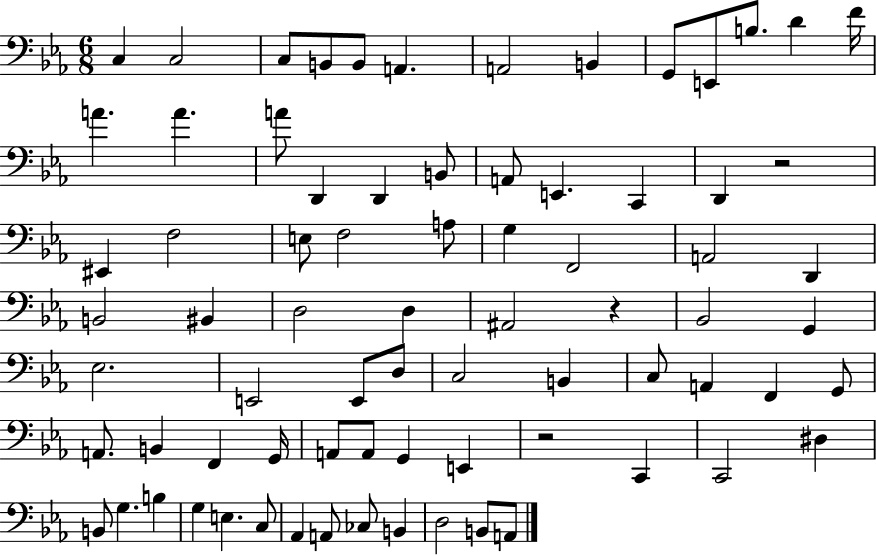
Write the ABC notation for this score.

X:1
T:
M:6/8
L:1/8
K:Eb clef=bass
C,2 C,4 | C, =B,, =B,, =A,,3 | =A,,4 =B,,2 | G,, =E,, =B,3/2 D2 F/2 |
=A3 =A3 | =A D,,2 D,,2 =B,, | =A,, =E,,3 C,,2 | D,,2 z4 |
^E,,2 F,4 | =E, F,4 =A, | G,2 F,,4 | =A,,4 D,,2 |
=B,,4 ^B,,2 | D,4 D,2 | ^A,,4 z2 | B,,4 G,,2 |
E,6 | =E,,4 =E,, D, | C,4 =B,,2 | C, =A,,2 F,,2 G,, |
=A,,3/2 =B,,2 F,,2 G,,/2 | =A,, =A,, G,,2 =E,,2 | z4 C,,2 | C,,4 ^D,2 |
=B,, G,3 =B,2 | G,2 =E,3 C, | A,,2 =A,, _C, =B,,2 | D,4 =B,, =A,, |]